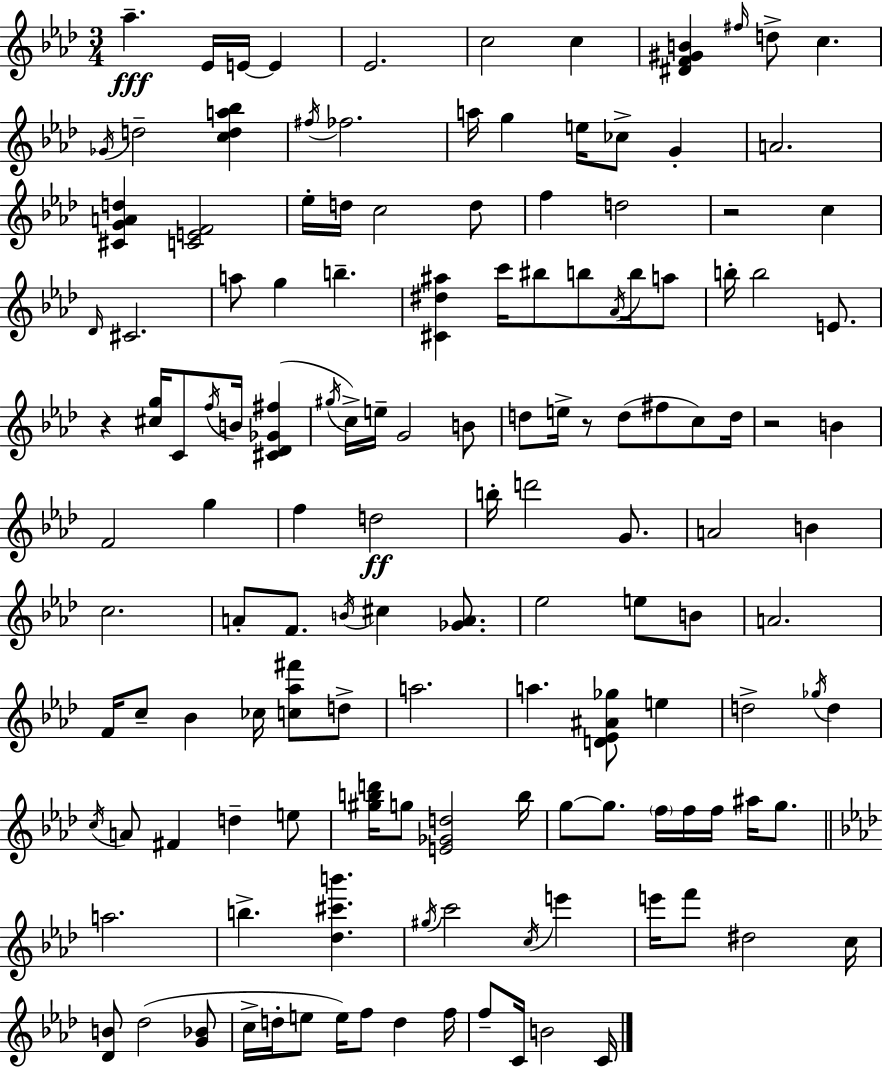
X:1
T:
M:3/4
L:1/8
K:Ab
!fff!!tenuto!a3 E/2 =E/2- =E2 | E6 | c4 c2 | [^DF^G=B]2 {^f/2} !accent!=d c3 |
{/_G/2} !tenuto!=d4 [c=d=ab]2 | {/^f/2} _f6 | =a/2 g2 =e/2 !accent!_c .G2 | =A6 |
[^CG=A=d]2 [=C=EF]4 | .e/2 =d/2 c4 =d | f2 =d4 | z4 c2 |
{D/2} ^C6 | =a g2 !tenuto!=b3 | [^C^d^a]2 =c'/2 ^b =b {/_A/2} =b/2 =a | .=b/2 =b4 =E3/2 |
z2 [^cg]/2 =C {/f/2} =B/2 ([^CD_G^f]2 | {/^g/2} !accent!c/2) !tenuto!=e/2 =G4 =B | =d !accent!=e/2 z (=d ^f c) =d/2 | z4 =B2 |
F4 g2 | f2 !ff!=d4 | .=b/2 =d'4 G3/2 | =A4 =B2 |
c6 | .=A F3/2 {/=B/2} ^c2 [_G=A]3/2 | e4 =e =B | =A6 |
F/2 !tenuto!c B2 _c/2 [=ca^f'] !accent!=d | =a6 | =a3 [=DE^A_g] =e2 | !accent!=d4 {/_g/2} =d2 |
{/c/2} =A ^F2 !tenuto!=d2 =e | [^g=b=d']/2 =g [=E_G=d]4 =b/2 | g- g3/2 f/2 f/2 f/2 ^a/2 g3/2 ||
K:Ab
=a6 | !accent!=b3 [d^c'=b']3 | {/^g/2} c'4 {/c/2} =e'2 | =e'/2 f' ^d4 c/2 |
[D=B] (d4 [G_B] | !accent!c/2 .=d/2 =e =e/2) f =d2 f/2 | !tenuto!f C/2 =B4 C/2 |]